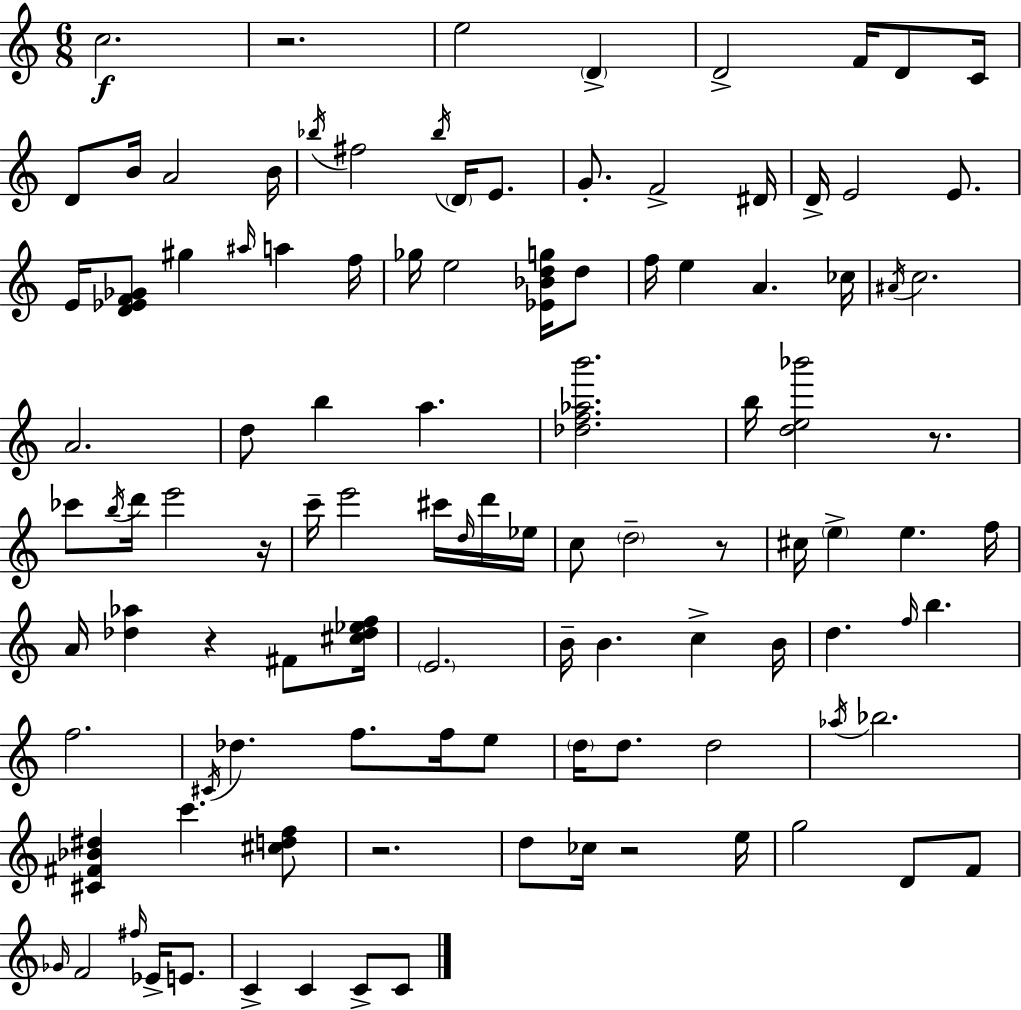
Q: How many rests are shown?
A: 7